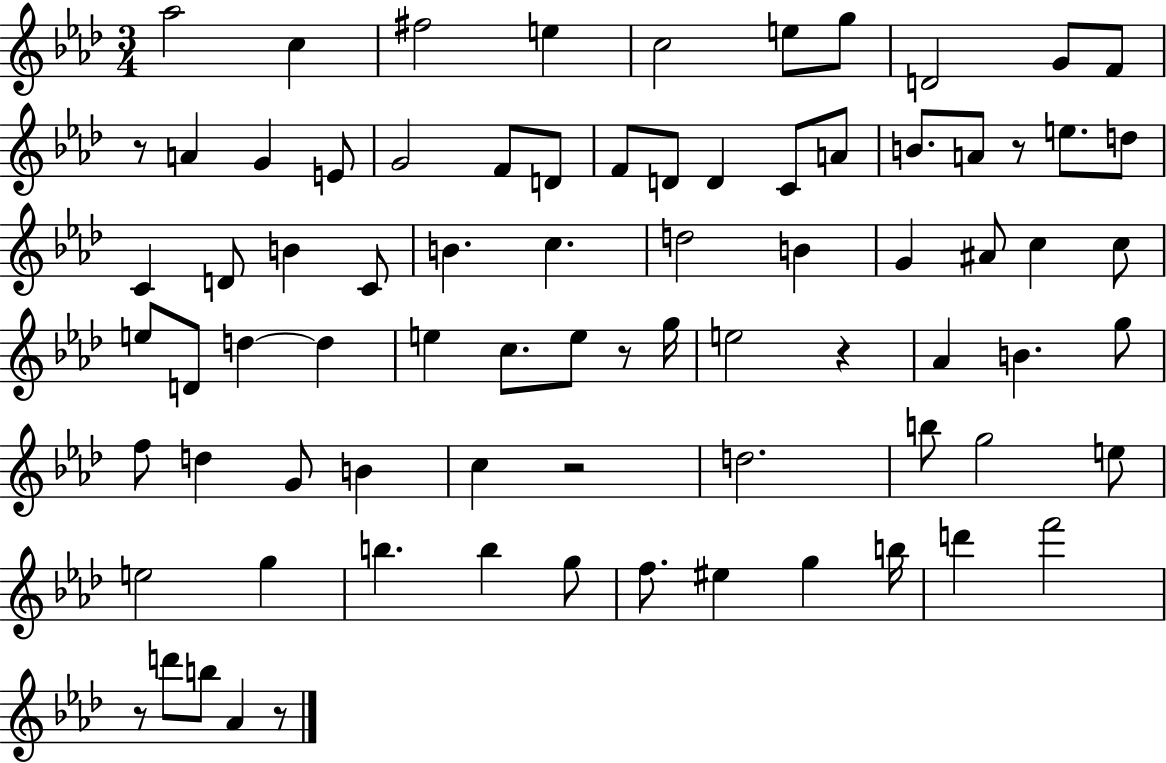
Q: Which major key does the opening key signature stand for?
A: Ab major